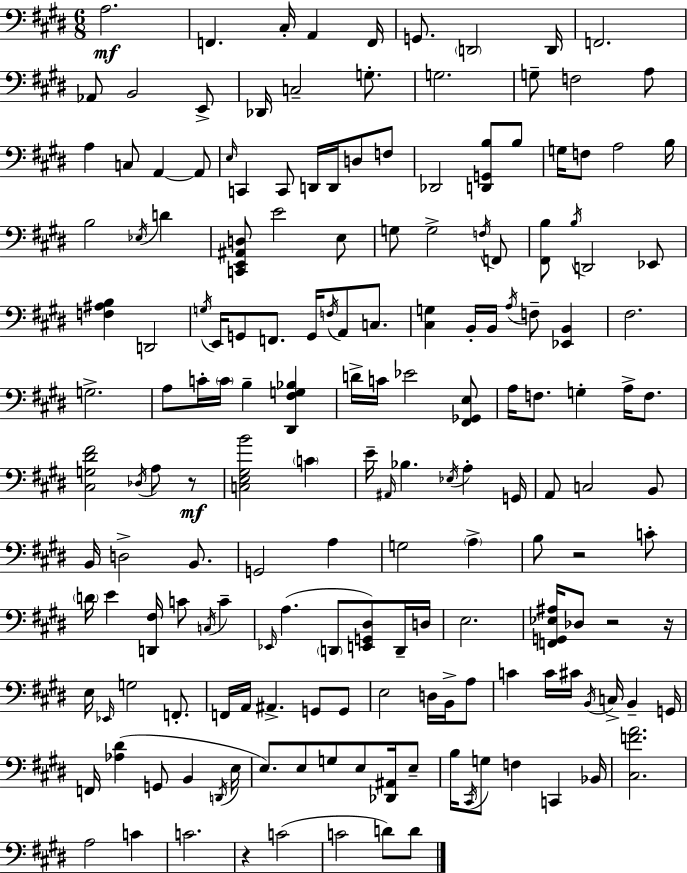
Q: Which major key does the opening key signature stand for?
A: E major